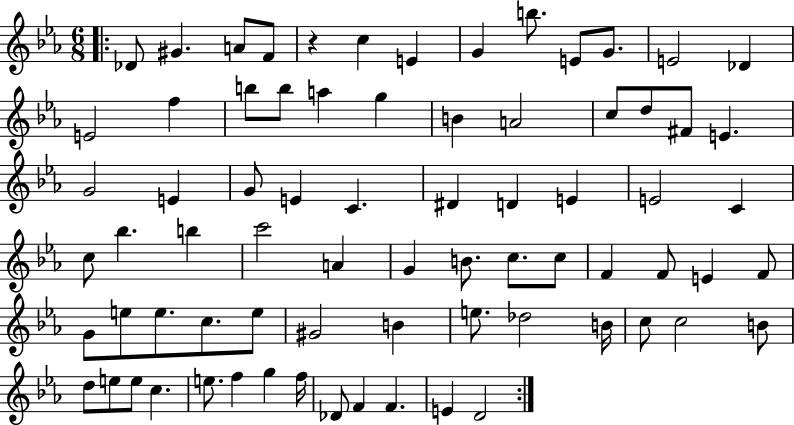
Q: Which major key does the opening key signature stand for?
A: Eb major